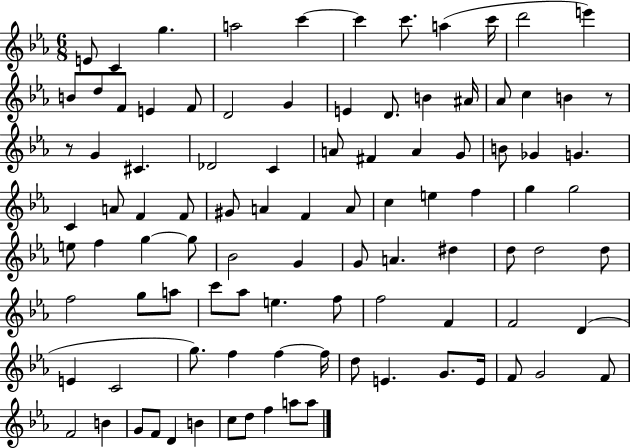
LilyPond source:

{
  \clef treble
  \numericTimeSignature
  \time 6/8
  \key ees \major
  e'8 c'4 g''4. | a''2 c'''4~ | c'''4 c'''8. a''4( c'''16 | d'''2 e'''4) | \break b'8 d''8 f'8 e'4 f'8 | d'2 g'4 | e'4 d'8. b'4 ais'16 | aes'8 c''4 b'4 r8 | \break r8 g'4 cis'4. | des'2 c'4 | a'8 fis'4 a'4 g'8 | b'8 ges'4 g'4. | \break c'4 a'8 f'4 f'8 | gis'8 a'4 f'4 a'8 | c''4 e''4 f''4 | g''4 g''2 | \break e''8 f''4 g''4~ g''8 | bes'2 g'4 | g'8 a'4. dis''4 | d''8 d''2 d''8 | \break f''2 g''8 a''8 | c'''8 aes''8 e''4. f''8 | f''2 f'4 | f'2 d'4( | \break e'4 c'2 | g''8.) f''4 f''4~ f''16 | d''8 e'4. g'8. e'16 | f'8 g'2 f'8 | \break f'2 b'4 | g'8 f'8 d'4 b'4 | c''8 d''8 f''4 a''8 a''8 | \bar "|."
}